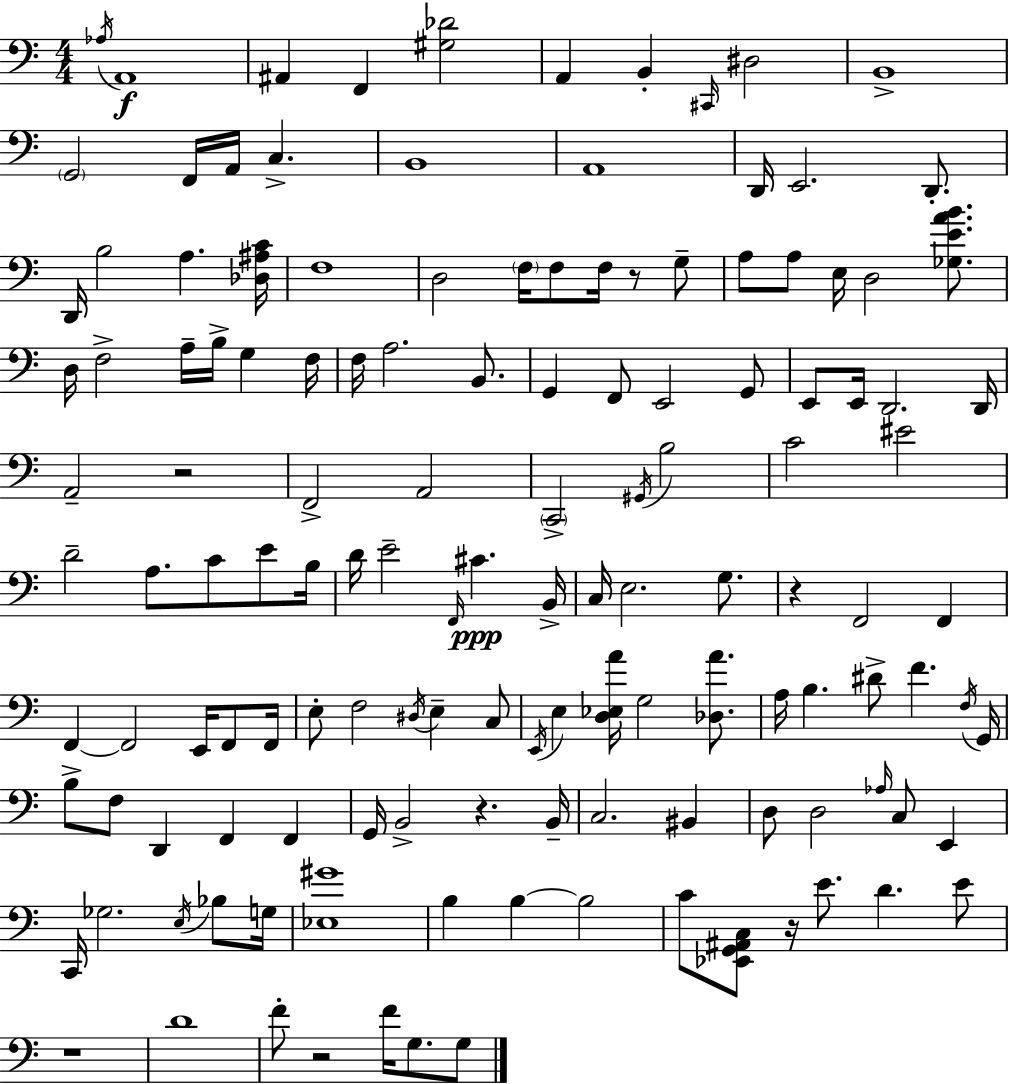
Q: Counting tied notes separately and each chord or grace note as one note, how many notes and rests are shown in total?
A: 136